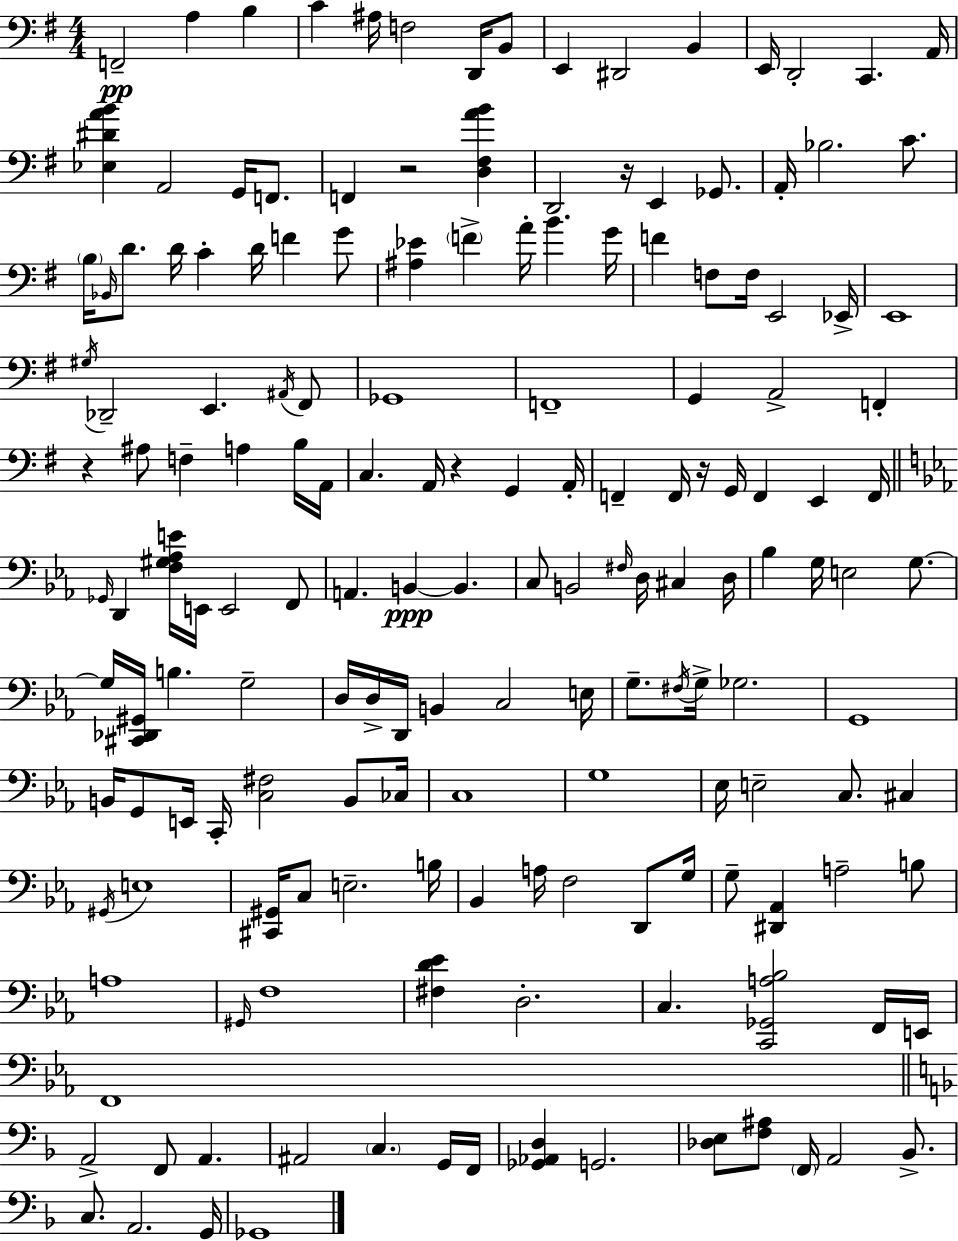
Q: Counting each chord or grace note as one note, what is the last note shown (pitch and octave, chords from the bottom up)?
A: Gb2